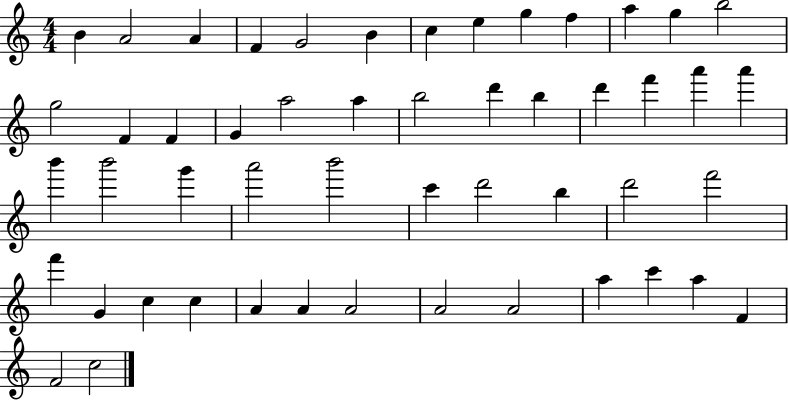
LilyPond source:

{
  \clef treble
  \numericTimeSignature
  \time 4/4
  \key c \major
  b'4 a'2 a'4 | f'4 g'2 b'4 | c''4 e''4 g''4 f''4 | a''4 g''4 b''2 | \break g''2 f'4 f'4 | g'4 a''2 a''4 | b''2 d'''4 b''4 | d'''4 f'''4 a'''4 a'''4 | \break b'''4 b'''2 g'''4 | a'''2 b'''2 | c'''4 d'''2 b''4 | d'''2 f'''2 | \break f'''4 g'4 c''4 c''4 | a'4 a'4 a'2 | a'2 a'2 | a''4 c'''4 a''4 f'4 | \break f'2 c''2 | \bar "|."
}